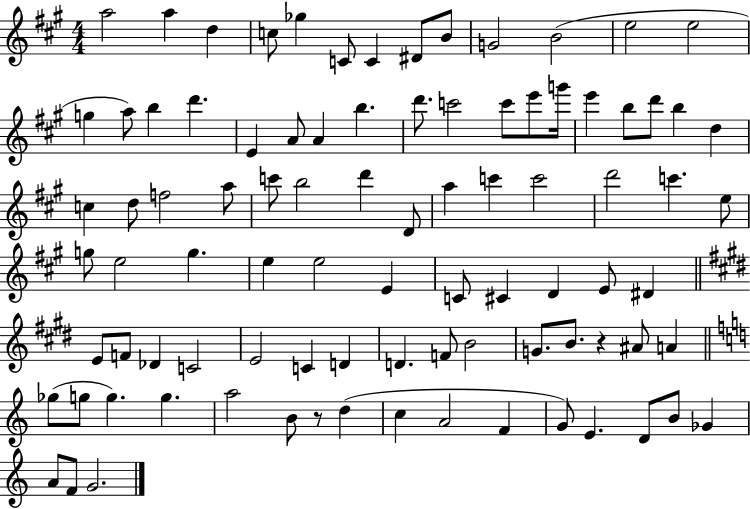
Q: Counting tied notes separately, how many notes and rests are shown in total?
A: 90